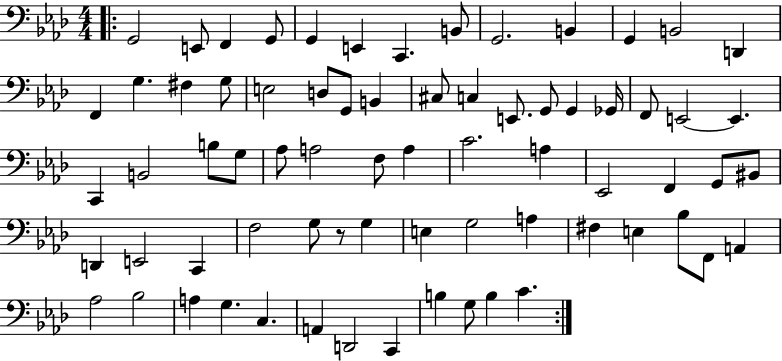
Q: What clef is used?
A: bass